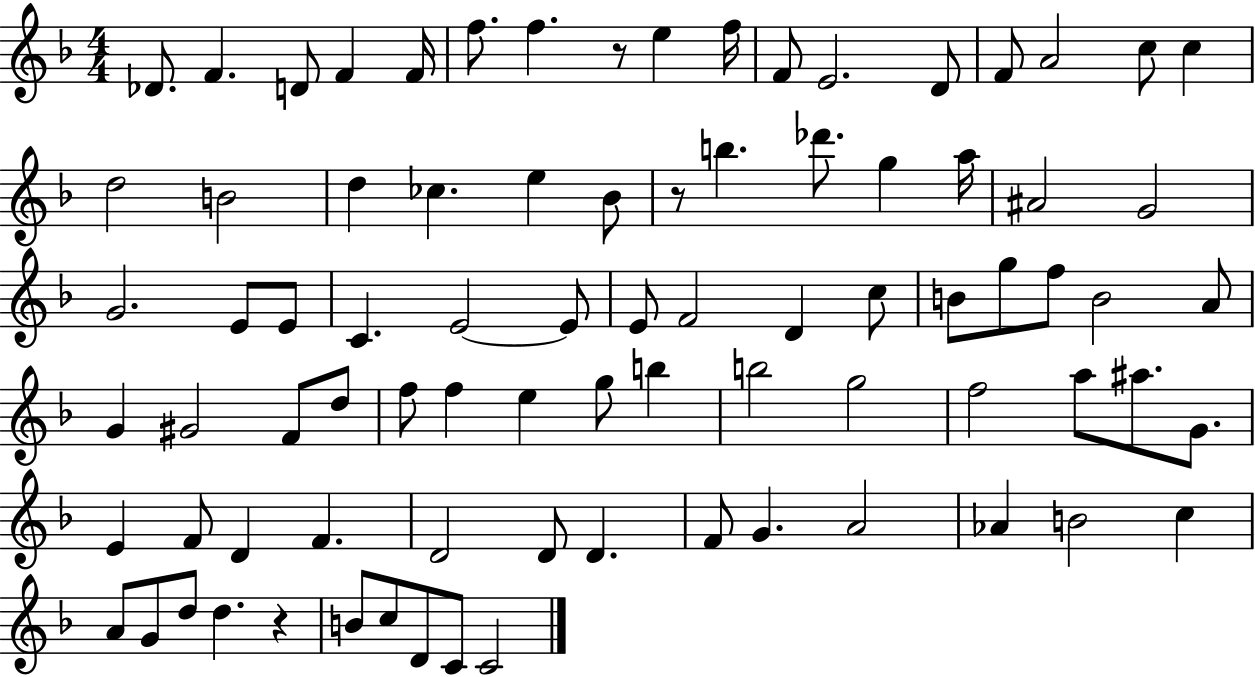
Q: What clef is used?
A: treble